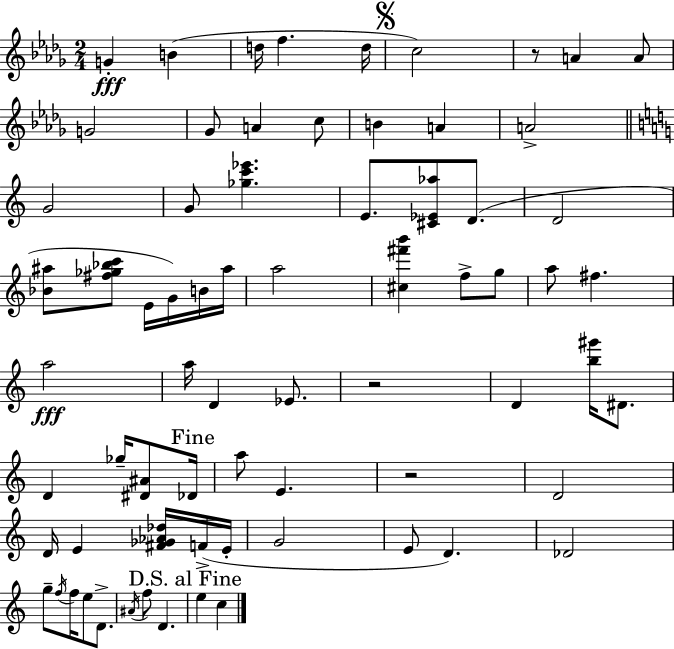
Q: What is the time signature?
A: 2/4